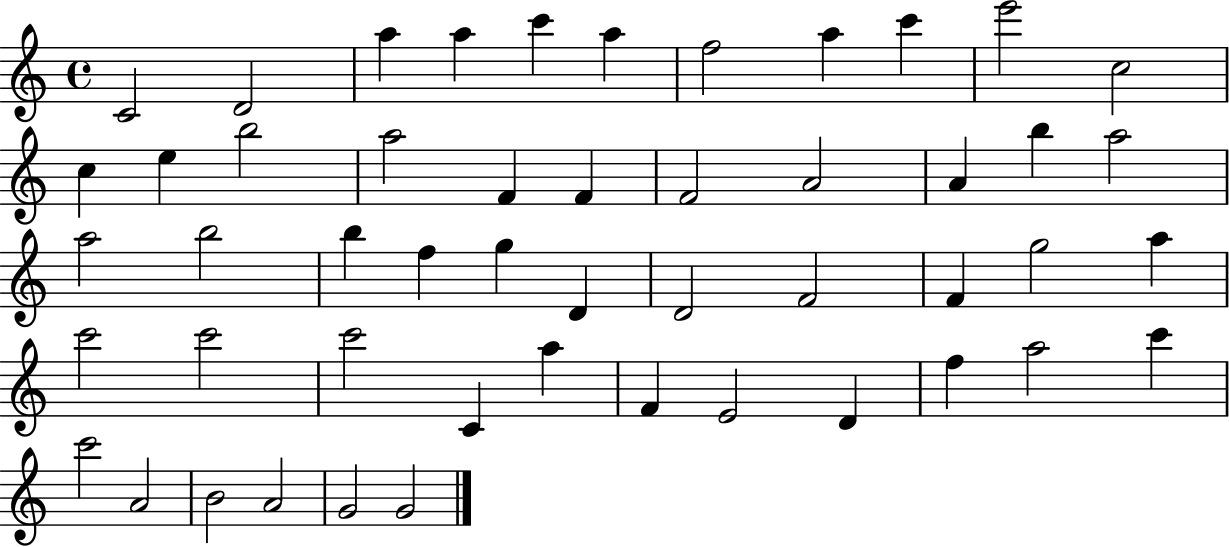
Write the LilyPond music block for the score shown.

{
  \clef treble
  \time 4/4
  \defaultTimeSignature
  \key c \major
  c'2 d'2 | a''4 a''4 c'''4 a''4 | f''2 a''4 c'''4 | e'''2 c''2 | \break c''4 e''4 b''2 | a''2 f'4 f'4 | f'2 a'2 | a'4 b''4 a''2 | \break a''2 b''2 | b''4 f''4 g''4 d'4 | d'2 f'2 | f'4 g''2 a''4 | \break c'''2 c'''2 | c'''2 c'4 a''4 | f'4 e'2 d'4 | f''4 a''2 c'''4 | \break c'''2 a'2 | b'2 a'2 | g'2 g'2 | \bar "|."
}